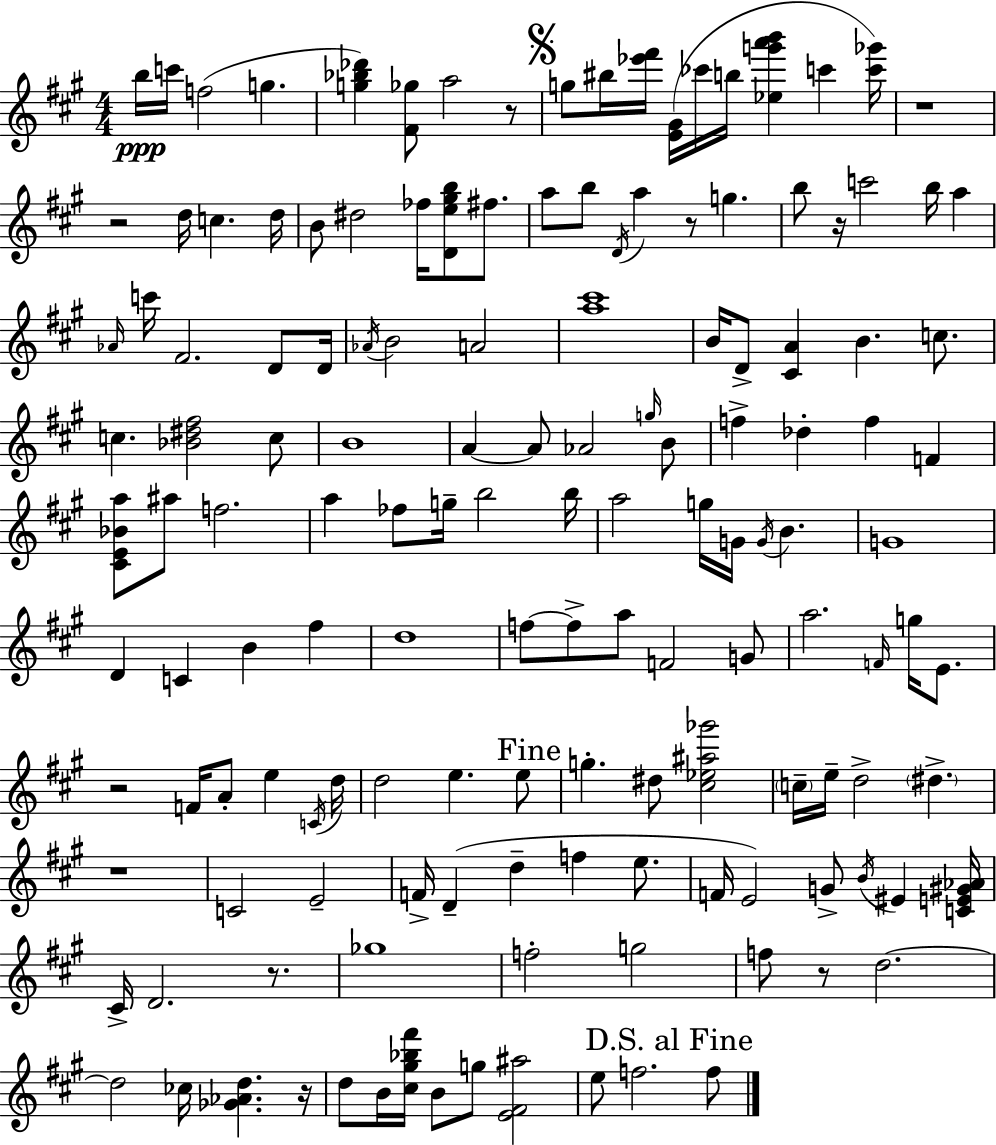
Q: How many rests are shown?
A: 10